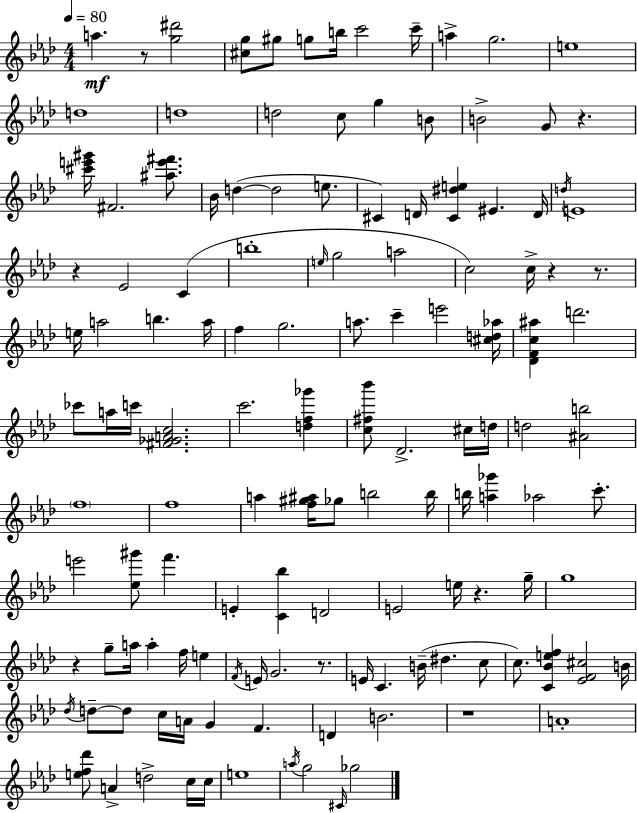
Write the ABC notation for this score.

X:1
T:
M:4/4
L:1/8
Q:1/4=80
K:Fm
!mf!=a3 z [g^d']4 | [^cg] ^g =g =b/2 =c'4 !tenuto!=c'/2 | !accent!=a2 g6 | =e8 |
=d8 | =d8 | =d4 c g2 =B | !accent!=B4 G z3 |
[^c'=e'^g']/2 ^F6 [^a=e'^f']3/2 | B/2 (=d2- =d4 =e3/2 | ^C2) =D/2 [^C^d=e]2 ^E3 =D/2 | {/=d/2} =E8 |
z2 E4 (C2 | .=b8 | {=e/2} g4 =a4 | c4) !accent!c/2 z2 z3/2 |
=e/2 =a4 =b3 =a/2 | f2 g6 | =a3/2 !tenuto!c'2 =e'4 [^c=d_a]/2 | [DFc^a]2 =d'6 |
_c' =a/2 =c'/2 [^F_G=A=c]6 | c'6 [=df_g']2 | [c^fb'] !accent!D6 ^c/2 =d/2 | =d4 [^A=b]4 |
f8 | f8 | =a2 [f^g^a]/2 _g =b4 =b/2 | =b/2 [=a_g']2 _a4 .c'3/2 |
=e'4 [_e^g'] f'3 | .=E2 [Cb]2 =D4 | =E4 =e/2 z3 !tenuto!g/2 | g8 |
z2 !tenuto!g =a/2 .=a2 f/2 =e2 | {/F/2} =E/2 G6 z3/2 | =E/2 C3 (!tenuto!=B/2 ^d3 c | c3/2) [CB=ef]2 [_EF^c]4 =B/2 |
{/d/2} !tenuto!=d- =d c/2 =A/2 G2 F3 | =D2 =B6 | z8 | .=A8 |
[=efd'] !accent!=A2 !accent!=d4 c/2 c/2 | =e8 | {/=a/2} g4 {^C/2} _g4 |]